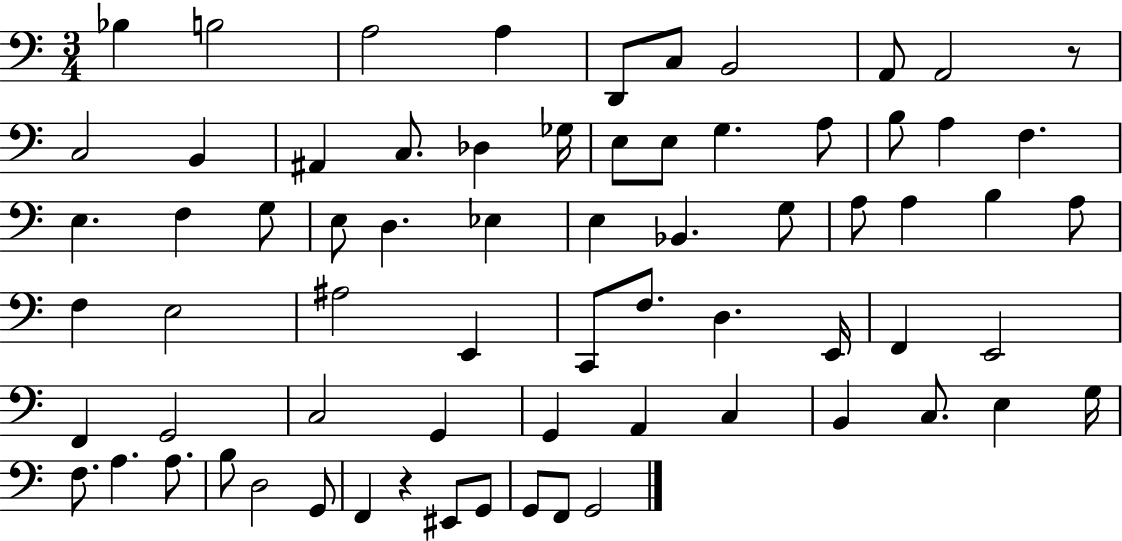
{
  \clef bass
  \numericTimeSignature
  \time 3/4
  \key c \major
  bes4 b2 | a2 a4 | d,8 c8 b,2 | a,8 a,2 r8 | \break c2 b,4 | ais,4 c8. des4 ges16 | e8 e8 g4. a8 | b8 a4 f4. | \break e4. f4 g8 | e8 d4. ees4 | e4 bes,4. g8 | a8 a4 b4 a8 | \break f4 e2 | ais2 e,4 | c,8 f8. d4. e,16 | f,4 e,2 | \break f,4 g,2 | c2 g,4 | g,4 a,4 c4 | b,4 c8. e4 g16 | \break f8. a4. a8. | b8 d2 g,8 | f,4 r4 eis,8 g,8 | g,8 f,8 g,2 | \break \bar "|."
}